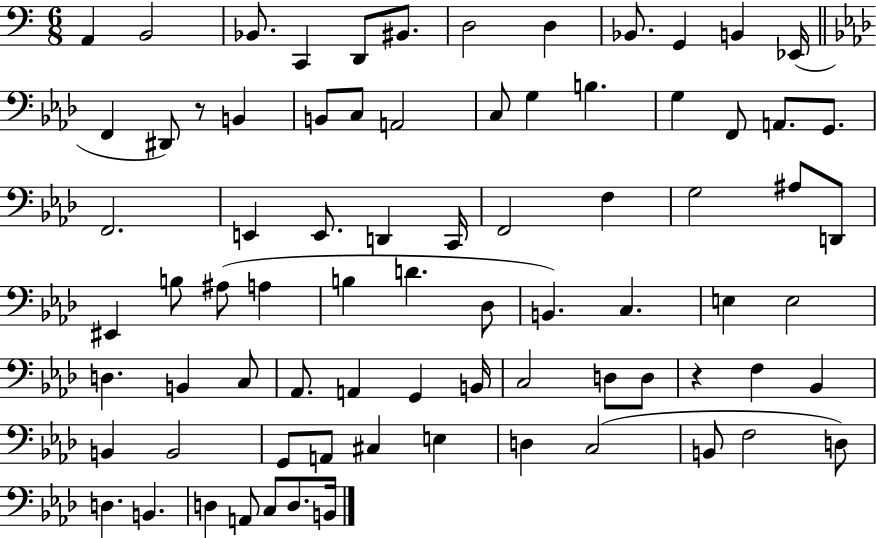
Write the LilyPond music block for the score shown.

{
  \clef bass
  \numericTimeSignature
  \time 6/8
  \key c \major
  a,4 b,2 | bes,8. c,4 d,8 bis,8. | d2 d4 | bes,8. g,4 b,4 ees,16( | \break \bar "||" \break \key aes \major f,4 dis,8) r8 b,4 | b,8 c8 a,2 | c8 g4 b4. | g4 f,8 a,8. g,8. | \break f,2. | e,4 e,8. d,4 c,16 | f,2 f4 | g2 ais8 d,8 | \break eis,4 b8 ais8( a4 | b4 d'4. des8 | b,4.) c4. | e4 e2 | \break d4. b,4 c8 | aes,8. a,4 g,4 b,16 | c2 d8 d8 | r4 f4 bes,4 | \break b,4 b,2 | g,8 a,8 cis4 e4 | d4 c2( | b,8 f2 d8) | \break d4. b,4. | d4 a,8 c8 d8. b,16 | \bar "|."
}